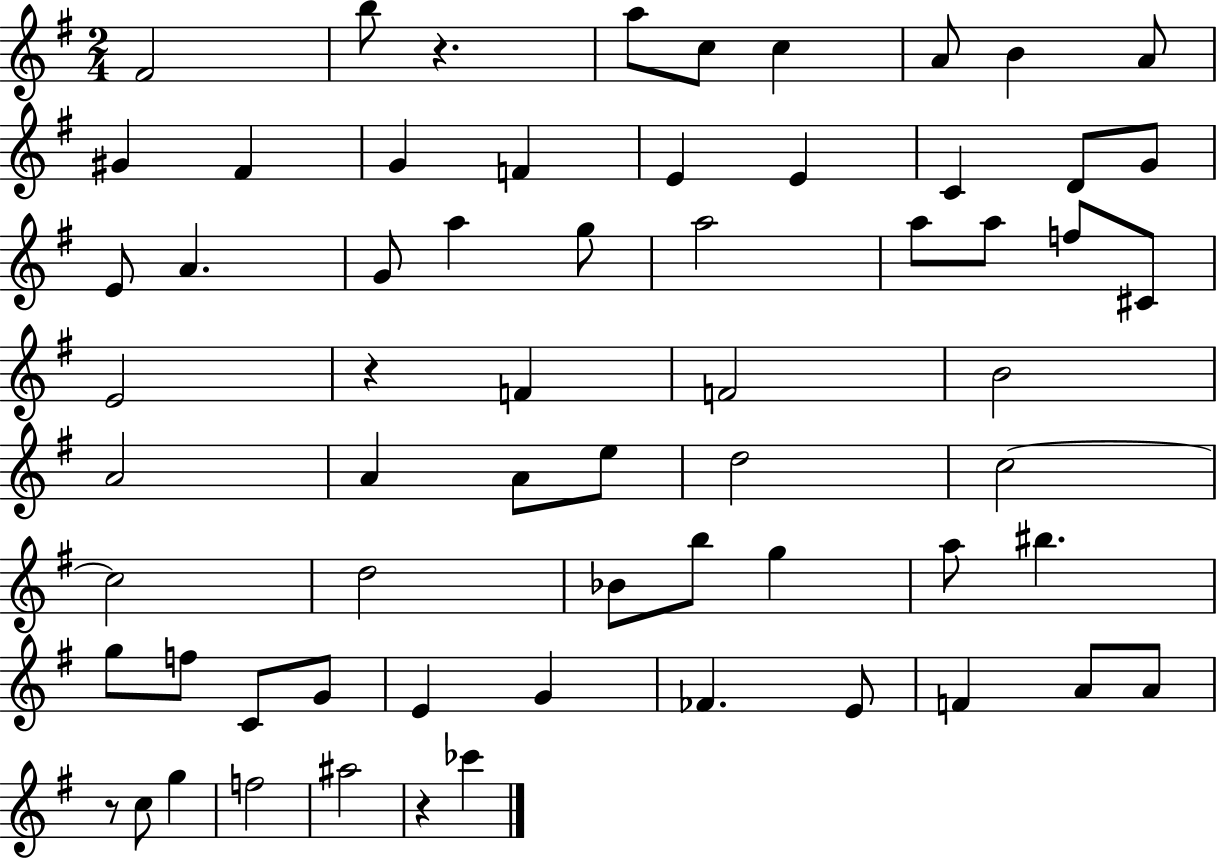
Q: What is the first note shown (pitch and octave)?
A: F#4